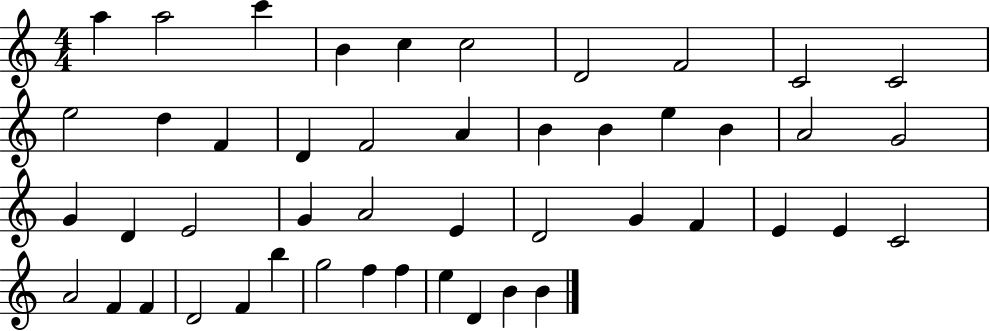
{
  \clef treble
  \numericTimeSignature
  \time 4/4
  \key c \major
  a''4 a''2 c'''4 | b'4 c''4 c''2 | d'2 f'2 | c'2 c'2 | \break e''2 d''4 f'4 | d'4 f'2 a'4 | b'4 b'4 e''4 b'4 | a'2 g'2 | \break g'4 d'4 e'2 | g'4 a'2 e'4 | d'2 g'4 f'4 | e'4 e'4 c'2 | \break a'2 f'4 f'4 | d'2 f'4 b''4 | g''2 f''4 f''4 | e''4 d'4 b'4 b'4 | \break \bar "|."
}